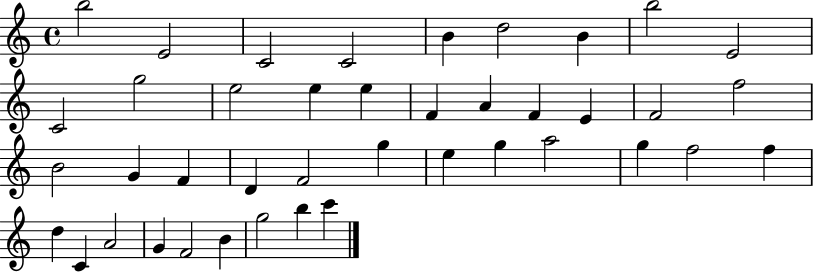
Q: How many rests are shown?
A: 0